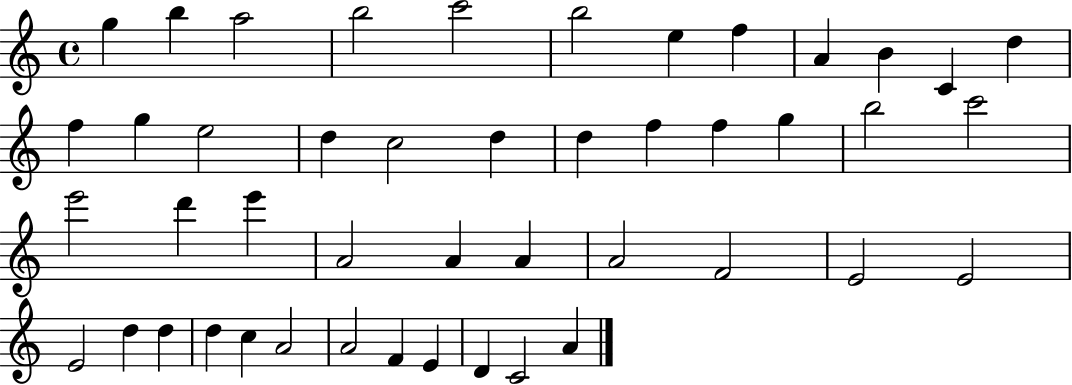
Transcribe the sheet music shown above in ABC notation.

X:1
T:
M:C
L:1/8
K:C
g2 b2 a4 | b4 c'4 | b4 e2 f2 | A2 B2 C2 d2 |
f2 g2 e4 | d2 c4 d2 | d2 f2 f2 g2 | b4 c'4 |
e'4 d'2 e'2 | A4 A2 A2 | A4 F4 | E4 E4 |
E4 d2 d2 | d2 c2 A4 | A4 F2 E2 | D2 C4 A2 |]